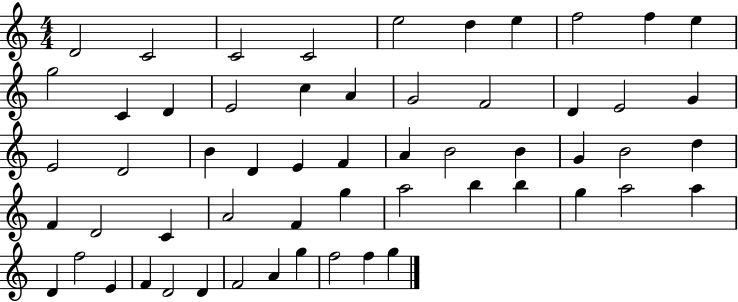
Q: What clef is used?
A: treble